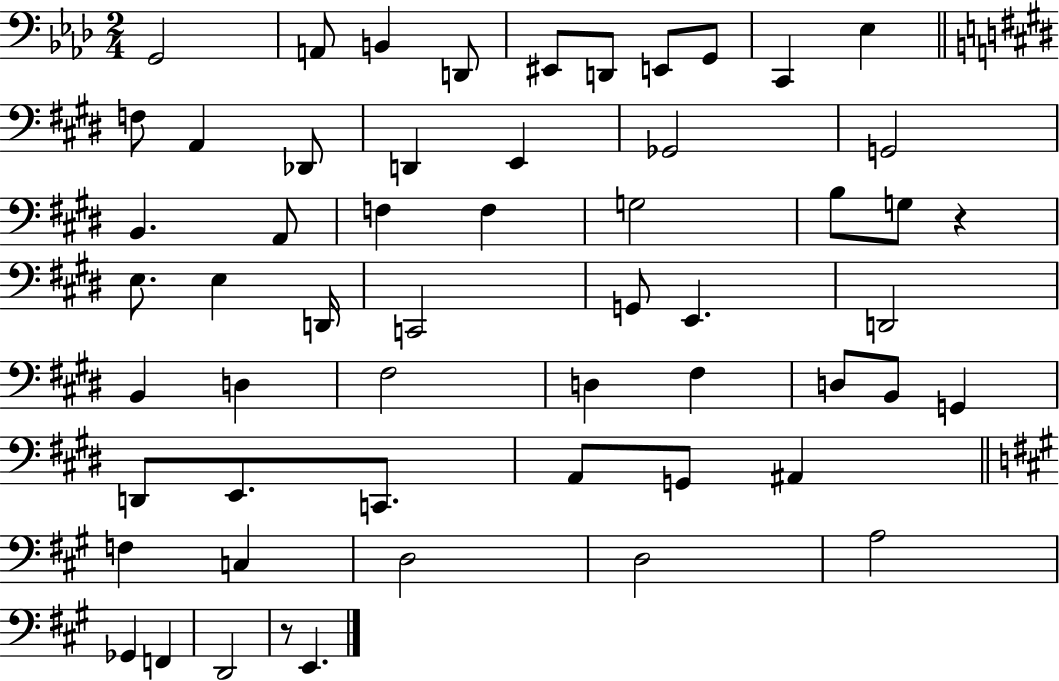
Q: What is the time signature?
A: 2/4